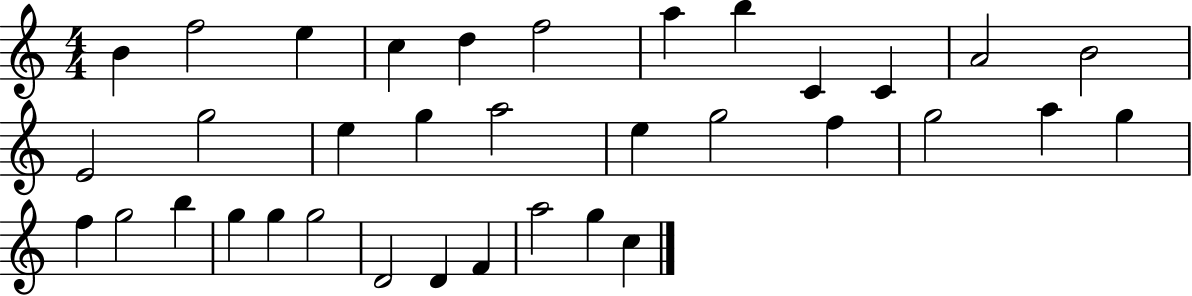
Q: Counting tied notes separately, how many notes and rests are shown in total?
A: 35